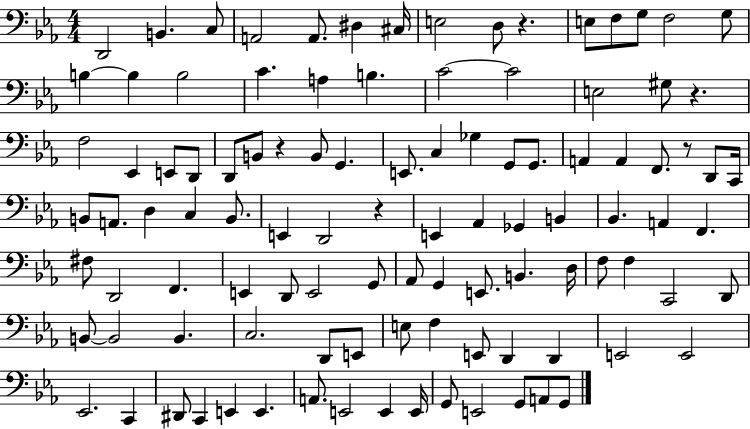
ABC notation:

X:1
T:
M:4/4
L:1/8
K:Eb clef=bass
D,,4 =B,,3 C, | =A,,4 =A,,3/2 ^D,2 ^C,/2 | =E,4 D, z3 | =E, F, G, F,4 G, |
=B,2- =B,2 =B,4 | C3 =A,2 =B,3 | C4- C4 | =E,4 ^G, z3 |
F,4 E,,2 =E,, D,, | D,, =B,, z2 =B,, G,,3 | =E,,3/2 C,2 _G,2 =G,, =G,,3/2 | =A,,2 =A,,2 F,,3/2 z D,, C,,/2 |
=B,, =A,,3/2 D,2 C,2 =B,,3/2 | =E,,2 D,,4 z2 | =E,,2 A,,2 _G,,2 =B,,2 | B,,3 =A,,2 F,,3 |
^F, D,,4 =F,,3 | =E,,2 D,, =E,,4 G,, | A,, G,,2 =E,,3/2 =B,,3 D,/2 | F, F,2 C,,4 D,, |
=B,,- =B,,4 =B,,3 | C,6 D,, =E,, | =E, F,2 =E,, D,,2 D,,2 | =E,,4 =E,,4 |
E,,6 C,,2 | ^D,, C,,2 =E,,2 =E,,3 | =A,,3/2 =E,,4 =E,,2 =E,,/2 | G,, =E,,4 G,, =A,, G,, |]